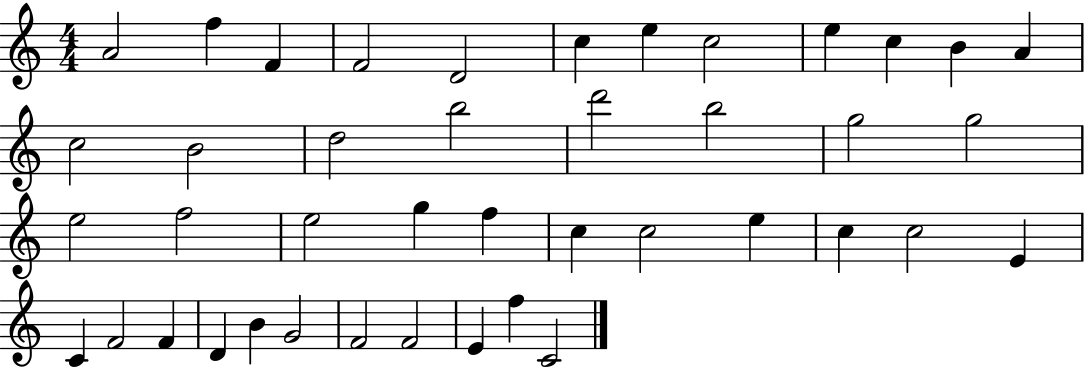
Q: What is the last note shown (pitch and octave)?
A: C4